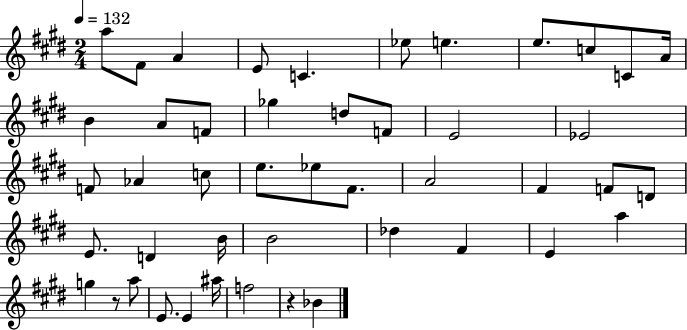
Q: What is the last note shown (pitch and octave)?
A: Bb4